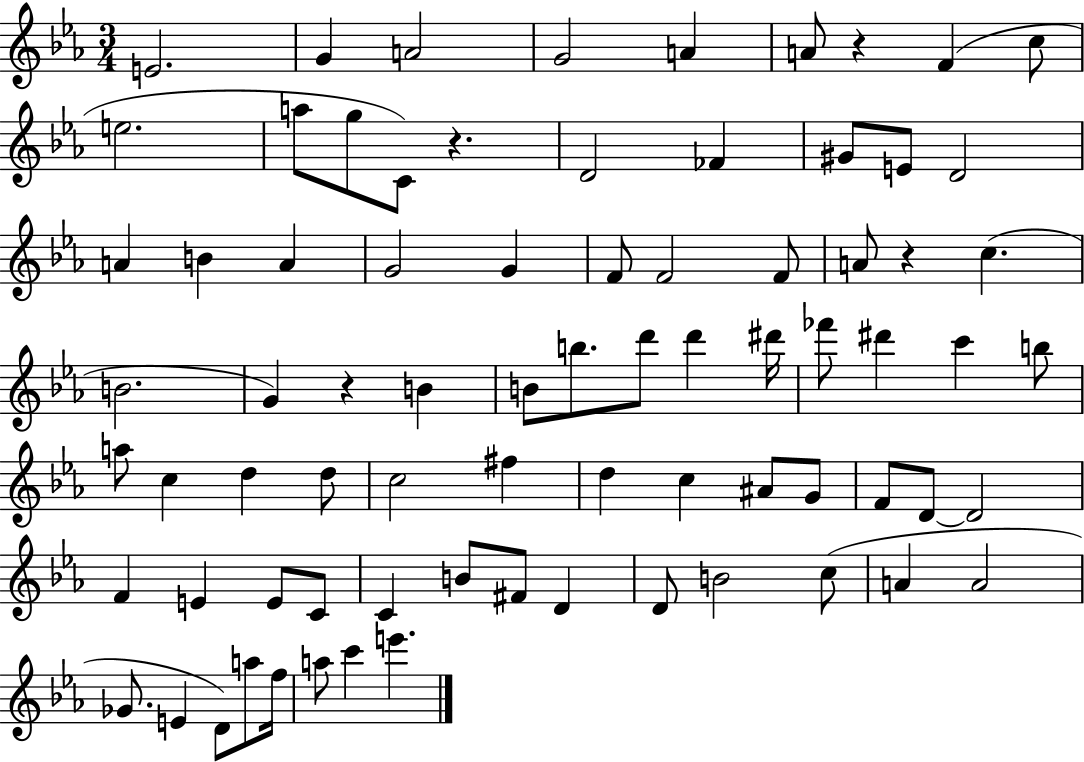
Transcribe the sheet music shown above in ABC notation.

X:1
T:
M:3/4
L:1/8
K:Eb
=E6 | G2 =A4 | G4 =A2 | =A z2 (F2 c |
=e6 | =a g C) z3 | D4 _F2 | ^G =E D4 |
=A2 =B2 =A2 | G4 G2 | F F4 F | =A z2 (c3 |
=B6 | G2) z2 =B2 | =B =b3/2 d' d'2 ^d'/2 | _f' ^d'2 c'2 =b |
=a c2 d2 d | c4 ^f2 | d2 c2 ^A G | F D- D4 |
F2 =E2 =E C | C2 =B ^F D2 | D =B4 (c | =A2 =A4 |
_G3/2 =E2 D) =a f/2 | =a c'2 =e'3 |]